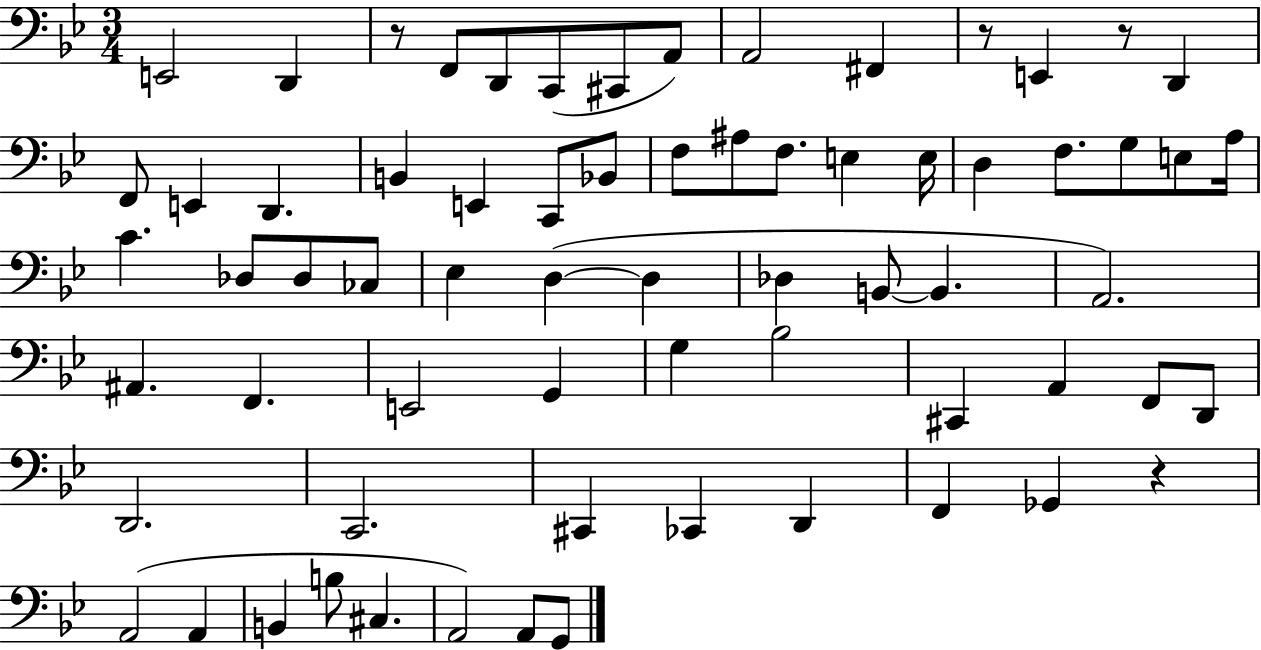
X:1
T:
M:3/4
L:1/8
K:Bb clef=bass
=E,,4 D,,2 | z F,, D,, (C,, ^C,, A,,) | A,,4 ^F,,2 | z =E,,2 z D,,2 |
F,, =E,,2 D,,3 | =B,,2 =E,,2 C,, _B,, | F, ^A, F,3/2 =E,2 =E,/2 | D,2 F,3/2 G, =E, A,/2 |
C3 _D, _D, _C, | E,2 (D,2- D,2 | _D,2 =B,,- =B,,3 | A,,6) |
^A,,3 F,,3 | =E,,4 G,,2 | G,2 B,4 | ^C,,2 A,,2 F,, D,, |
D,,6 | C,,6 | ^C,,2 _C,,2 D,,2 | F,,2 _G,,2 z2 |
(A,,4 A,,2 | =B,,2 =B, ^C,3 | A,,4) A,, G,, |]